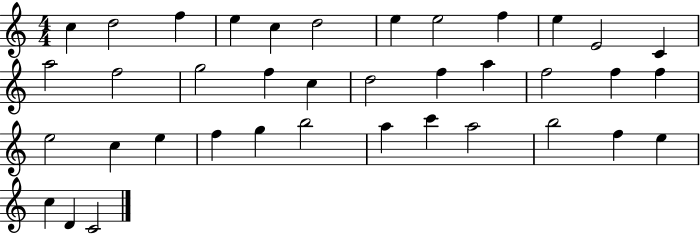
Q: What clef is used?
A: treble